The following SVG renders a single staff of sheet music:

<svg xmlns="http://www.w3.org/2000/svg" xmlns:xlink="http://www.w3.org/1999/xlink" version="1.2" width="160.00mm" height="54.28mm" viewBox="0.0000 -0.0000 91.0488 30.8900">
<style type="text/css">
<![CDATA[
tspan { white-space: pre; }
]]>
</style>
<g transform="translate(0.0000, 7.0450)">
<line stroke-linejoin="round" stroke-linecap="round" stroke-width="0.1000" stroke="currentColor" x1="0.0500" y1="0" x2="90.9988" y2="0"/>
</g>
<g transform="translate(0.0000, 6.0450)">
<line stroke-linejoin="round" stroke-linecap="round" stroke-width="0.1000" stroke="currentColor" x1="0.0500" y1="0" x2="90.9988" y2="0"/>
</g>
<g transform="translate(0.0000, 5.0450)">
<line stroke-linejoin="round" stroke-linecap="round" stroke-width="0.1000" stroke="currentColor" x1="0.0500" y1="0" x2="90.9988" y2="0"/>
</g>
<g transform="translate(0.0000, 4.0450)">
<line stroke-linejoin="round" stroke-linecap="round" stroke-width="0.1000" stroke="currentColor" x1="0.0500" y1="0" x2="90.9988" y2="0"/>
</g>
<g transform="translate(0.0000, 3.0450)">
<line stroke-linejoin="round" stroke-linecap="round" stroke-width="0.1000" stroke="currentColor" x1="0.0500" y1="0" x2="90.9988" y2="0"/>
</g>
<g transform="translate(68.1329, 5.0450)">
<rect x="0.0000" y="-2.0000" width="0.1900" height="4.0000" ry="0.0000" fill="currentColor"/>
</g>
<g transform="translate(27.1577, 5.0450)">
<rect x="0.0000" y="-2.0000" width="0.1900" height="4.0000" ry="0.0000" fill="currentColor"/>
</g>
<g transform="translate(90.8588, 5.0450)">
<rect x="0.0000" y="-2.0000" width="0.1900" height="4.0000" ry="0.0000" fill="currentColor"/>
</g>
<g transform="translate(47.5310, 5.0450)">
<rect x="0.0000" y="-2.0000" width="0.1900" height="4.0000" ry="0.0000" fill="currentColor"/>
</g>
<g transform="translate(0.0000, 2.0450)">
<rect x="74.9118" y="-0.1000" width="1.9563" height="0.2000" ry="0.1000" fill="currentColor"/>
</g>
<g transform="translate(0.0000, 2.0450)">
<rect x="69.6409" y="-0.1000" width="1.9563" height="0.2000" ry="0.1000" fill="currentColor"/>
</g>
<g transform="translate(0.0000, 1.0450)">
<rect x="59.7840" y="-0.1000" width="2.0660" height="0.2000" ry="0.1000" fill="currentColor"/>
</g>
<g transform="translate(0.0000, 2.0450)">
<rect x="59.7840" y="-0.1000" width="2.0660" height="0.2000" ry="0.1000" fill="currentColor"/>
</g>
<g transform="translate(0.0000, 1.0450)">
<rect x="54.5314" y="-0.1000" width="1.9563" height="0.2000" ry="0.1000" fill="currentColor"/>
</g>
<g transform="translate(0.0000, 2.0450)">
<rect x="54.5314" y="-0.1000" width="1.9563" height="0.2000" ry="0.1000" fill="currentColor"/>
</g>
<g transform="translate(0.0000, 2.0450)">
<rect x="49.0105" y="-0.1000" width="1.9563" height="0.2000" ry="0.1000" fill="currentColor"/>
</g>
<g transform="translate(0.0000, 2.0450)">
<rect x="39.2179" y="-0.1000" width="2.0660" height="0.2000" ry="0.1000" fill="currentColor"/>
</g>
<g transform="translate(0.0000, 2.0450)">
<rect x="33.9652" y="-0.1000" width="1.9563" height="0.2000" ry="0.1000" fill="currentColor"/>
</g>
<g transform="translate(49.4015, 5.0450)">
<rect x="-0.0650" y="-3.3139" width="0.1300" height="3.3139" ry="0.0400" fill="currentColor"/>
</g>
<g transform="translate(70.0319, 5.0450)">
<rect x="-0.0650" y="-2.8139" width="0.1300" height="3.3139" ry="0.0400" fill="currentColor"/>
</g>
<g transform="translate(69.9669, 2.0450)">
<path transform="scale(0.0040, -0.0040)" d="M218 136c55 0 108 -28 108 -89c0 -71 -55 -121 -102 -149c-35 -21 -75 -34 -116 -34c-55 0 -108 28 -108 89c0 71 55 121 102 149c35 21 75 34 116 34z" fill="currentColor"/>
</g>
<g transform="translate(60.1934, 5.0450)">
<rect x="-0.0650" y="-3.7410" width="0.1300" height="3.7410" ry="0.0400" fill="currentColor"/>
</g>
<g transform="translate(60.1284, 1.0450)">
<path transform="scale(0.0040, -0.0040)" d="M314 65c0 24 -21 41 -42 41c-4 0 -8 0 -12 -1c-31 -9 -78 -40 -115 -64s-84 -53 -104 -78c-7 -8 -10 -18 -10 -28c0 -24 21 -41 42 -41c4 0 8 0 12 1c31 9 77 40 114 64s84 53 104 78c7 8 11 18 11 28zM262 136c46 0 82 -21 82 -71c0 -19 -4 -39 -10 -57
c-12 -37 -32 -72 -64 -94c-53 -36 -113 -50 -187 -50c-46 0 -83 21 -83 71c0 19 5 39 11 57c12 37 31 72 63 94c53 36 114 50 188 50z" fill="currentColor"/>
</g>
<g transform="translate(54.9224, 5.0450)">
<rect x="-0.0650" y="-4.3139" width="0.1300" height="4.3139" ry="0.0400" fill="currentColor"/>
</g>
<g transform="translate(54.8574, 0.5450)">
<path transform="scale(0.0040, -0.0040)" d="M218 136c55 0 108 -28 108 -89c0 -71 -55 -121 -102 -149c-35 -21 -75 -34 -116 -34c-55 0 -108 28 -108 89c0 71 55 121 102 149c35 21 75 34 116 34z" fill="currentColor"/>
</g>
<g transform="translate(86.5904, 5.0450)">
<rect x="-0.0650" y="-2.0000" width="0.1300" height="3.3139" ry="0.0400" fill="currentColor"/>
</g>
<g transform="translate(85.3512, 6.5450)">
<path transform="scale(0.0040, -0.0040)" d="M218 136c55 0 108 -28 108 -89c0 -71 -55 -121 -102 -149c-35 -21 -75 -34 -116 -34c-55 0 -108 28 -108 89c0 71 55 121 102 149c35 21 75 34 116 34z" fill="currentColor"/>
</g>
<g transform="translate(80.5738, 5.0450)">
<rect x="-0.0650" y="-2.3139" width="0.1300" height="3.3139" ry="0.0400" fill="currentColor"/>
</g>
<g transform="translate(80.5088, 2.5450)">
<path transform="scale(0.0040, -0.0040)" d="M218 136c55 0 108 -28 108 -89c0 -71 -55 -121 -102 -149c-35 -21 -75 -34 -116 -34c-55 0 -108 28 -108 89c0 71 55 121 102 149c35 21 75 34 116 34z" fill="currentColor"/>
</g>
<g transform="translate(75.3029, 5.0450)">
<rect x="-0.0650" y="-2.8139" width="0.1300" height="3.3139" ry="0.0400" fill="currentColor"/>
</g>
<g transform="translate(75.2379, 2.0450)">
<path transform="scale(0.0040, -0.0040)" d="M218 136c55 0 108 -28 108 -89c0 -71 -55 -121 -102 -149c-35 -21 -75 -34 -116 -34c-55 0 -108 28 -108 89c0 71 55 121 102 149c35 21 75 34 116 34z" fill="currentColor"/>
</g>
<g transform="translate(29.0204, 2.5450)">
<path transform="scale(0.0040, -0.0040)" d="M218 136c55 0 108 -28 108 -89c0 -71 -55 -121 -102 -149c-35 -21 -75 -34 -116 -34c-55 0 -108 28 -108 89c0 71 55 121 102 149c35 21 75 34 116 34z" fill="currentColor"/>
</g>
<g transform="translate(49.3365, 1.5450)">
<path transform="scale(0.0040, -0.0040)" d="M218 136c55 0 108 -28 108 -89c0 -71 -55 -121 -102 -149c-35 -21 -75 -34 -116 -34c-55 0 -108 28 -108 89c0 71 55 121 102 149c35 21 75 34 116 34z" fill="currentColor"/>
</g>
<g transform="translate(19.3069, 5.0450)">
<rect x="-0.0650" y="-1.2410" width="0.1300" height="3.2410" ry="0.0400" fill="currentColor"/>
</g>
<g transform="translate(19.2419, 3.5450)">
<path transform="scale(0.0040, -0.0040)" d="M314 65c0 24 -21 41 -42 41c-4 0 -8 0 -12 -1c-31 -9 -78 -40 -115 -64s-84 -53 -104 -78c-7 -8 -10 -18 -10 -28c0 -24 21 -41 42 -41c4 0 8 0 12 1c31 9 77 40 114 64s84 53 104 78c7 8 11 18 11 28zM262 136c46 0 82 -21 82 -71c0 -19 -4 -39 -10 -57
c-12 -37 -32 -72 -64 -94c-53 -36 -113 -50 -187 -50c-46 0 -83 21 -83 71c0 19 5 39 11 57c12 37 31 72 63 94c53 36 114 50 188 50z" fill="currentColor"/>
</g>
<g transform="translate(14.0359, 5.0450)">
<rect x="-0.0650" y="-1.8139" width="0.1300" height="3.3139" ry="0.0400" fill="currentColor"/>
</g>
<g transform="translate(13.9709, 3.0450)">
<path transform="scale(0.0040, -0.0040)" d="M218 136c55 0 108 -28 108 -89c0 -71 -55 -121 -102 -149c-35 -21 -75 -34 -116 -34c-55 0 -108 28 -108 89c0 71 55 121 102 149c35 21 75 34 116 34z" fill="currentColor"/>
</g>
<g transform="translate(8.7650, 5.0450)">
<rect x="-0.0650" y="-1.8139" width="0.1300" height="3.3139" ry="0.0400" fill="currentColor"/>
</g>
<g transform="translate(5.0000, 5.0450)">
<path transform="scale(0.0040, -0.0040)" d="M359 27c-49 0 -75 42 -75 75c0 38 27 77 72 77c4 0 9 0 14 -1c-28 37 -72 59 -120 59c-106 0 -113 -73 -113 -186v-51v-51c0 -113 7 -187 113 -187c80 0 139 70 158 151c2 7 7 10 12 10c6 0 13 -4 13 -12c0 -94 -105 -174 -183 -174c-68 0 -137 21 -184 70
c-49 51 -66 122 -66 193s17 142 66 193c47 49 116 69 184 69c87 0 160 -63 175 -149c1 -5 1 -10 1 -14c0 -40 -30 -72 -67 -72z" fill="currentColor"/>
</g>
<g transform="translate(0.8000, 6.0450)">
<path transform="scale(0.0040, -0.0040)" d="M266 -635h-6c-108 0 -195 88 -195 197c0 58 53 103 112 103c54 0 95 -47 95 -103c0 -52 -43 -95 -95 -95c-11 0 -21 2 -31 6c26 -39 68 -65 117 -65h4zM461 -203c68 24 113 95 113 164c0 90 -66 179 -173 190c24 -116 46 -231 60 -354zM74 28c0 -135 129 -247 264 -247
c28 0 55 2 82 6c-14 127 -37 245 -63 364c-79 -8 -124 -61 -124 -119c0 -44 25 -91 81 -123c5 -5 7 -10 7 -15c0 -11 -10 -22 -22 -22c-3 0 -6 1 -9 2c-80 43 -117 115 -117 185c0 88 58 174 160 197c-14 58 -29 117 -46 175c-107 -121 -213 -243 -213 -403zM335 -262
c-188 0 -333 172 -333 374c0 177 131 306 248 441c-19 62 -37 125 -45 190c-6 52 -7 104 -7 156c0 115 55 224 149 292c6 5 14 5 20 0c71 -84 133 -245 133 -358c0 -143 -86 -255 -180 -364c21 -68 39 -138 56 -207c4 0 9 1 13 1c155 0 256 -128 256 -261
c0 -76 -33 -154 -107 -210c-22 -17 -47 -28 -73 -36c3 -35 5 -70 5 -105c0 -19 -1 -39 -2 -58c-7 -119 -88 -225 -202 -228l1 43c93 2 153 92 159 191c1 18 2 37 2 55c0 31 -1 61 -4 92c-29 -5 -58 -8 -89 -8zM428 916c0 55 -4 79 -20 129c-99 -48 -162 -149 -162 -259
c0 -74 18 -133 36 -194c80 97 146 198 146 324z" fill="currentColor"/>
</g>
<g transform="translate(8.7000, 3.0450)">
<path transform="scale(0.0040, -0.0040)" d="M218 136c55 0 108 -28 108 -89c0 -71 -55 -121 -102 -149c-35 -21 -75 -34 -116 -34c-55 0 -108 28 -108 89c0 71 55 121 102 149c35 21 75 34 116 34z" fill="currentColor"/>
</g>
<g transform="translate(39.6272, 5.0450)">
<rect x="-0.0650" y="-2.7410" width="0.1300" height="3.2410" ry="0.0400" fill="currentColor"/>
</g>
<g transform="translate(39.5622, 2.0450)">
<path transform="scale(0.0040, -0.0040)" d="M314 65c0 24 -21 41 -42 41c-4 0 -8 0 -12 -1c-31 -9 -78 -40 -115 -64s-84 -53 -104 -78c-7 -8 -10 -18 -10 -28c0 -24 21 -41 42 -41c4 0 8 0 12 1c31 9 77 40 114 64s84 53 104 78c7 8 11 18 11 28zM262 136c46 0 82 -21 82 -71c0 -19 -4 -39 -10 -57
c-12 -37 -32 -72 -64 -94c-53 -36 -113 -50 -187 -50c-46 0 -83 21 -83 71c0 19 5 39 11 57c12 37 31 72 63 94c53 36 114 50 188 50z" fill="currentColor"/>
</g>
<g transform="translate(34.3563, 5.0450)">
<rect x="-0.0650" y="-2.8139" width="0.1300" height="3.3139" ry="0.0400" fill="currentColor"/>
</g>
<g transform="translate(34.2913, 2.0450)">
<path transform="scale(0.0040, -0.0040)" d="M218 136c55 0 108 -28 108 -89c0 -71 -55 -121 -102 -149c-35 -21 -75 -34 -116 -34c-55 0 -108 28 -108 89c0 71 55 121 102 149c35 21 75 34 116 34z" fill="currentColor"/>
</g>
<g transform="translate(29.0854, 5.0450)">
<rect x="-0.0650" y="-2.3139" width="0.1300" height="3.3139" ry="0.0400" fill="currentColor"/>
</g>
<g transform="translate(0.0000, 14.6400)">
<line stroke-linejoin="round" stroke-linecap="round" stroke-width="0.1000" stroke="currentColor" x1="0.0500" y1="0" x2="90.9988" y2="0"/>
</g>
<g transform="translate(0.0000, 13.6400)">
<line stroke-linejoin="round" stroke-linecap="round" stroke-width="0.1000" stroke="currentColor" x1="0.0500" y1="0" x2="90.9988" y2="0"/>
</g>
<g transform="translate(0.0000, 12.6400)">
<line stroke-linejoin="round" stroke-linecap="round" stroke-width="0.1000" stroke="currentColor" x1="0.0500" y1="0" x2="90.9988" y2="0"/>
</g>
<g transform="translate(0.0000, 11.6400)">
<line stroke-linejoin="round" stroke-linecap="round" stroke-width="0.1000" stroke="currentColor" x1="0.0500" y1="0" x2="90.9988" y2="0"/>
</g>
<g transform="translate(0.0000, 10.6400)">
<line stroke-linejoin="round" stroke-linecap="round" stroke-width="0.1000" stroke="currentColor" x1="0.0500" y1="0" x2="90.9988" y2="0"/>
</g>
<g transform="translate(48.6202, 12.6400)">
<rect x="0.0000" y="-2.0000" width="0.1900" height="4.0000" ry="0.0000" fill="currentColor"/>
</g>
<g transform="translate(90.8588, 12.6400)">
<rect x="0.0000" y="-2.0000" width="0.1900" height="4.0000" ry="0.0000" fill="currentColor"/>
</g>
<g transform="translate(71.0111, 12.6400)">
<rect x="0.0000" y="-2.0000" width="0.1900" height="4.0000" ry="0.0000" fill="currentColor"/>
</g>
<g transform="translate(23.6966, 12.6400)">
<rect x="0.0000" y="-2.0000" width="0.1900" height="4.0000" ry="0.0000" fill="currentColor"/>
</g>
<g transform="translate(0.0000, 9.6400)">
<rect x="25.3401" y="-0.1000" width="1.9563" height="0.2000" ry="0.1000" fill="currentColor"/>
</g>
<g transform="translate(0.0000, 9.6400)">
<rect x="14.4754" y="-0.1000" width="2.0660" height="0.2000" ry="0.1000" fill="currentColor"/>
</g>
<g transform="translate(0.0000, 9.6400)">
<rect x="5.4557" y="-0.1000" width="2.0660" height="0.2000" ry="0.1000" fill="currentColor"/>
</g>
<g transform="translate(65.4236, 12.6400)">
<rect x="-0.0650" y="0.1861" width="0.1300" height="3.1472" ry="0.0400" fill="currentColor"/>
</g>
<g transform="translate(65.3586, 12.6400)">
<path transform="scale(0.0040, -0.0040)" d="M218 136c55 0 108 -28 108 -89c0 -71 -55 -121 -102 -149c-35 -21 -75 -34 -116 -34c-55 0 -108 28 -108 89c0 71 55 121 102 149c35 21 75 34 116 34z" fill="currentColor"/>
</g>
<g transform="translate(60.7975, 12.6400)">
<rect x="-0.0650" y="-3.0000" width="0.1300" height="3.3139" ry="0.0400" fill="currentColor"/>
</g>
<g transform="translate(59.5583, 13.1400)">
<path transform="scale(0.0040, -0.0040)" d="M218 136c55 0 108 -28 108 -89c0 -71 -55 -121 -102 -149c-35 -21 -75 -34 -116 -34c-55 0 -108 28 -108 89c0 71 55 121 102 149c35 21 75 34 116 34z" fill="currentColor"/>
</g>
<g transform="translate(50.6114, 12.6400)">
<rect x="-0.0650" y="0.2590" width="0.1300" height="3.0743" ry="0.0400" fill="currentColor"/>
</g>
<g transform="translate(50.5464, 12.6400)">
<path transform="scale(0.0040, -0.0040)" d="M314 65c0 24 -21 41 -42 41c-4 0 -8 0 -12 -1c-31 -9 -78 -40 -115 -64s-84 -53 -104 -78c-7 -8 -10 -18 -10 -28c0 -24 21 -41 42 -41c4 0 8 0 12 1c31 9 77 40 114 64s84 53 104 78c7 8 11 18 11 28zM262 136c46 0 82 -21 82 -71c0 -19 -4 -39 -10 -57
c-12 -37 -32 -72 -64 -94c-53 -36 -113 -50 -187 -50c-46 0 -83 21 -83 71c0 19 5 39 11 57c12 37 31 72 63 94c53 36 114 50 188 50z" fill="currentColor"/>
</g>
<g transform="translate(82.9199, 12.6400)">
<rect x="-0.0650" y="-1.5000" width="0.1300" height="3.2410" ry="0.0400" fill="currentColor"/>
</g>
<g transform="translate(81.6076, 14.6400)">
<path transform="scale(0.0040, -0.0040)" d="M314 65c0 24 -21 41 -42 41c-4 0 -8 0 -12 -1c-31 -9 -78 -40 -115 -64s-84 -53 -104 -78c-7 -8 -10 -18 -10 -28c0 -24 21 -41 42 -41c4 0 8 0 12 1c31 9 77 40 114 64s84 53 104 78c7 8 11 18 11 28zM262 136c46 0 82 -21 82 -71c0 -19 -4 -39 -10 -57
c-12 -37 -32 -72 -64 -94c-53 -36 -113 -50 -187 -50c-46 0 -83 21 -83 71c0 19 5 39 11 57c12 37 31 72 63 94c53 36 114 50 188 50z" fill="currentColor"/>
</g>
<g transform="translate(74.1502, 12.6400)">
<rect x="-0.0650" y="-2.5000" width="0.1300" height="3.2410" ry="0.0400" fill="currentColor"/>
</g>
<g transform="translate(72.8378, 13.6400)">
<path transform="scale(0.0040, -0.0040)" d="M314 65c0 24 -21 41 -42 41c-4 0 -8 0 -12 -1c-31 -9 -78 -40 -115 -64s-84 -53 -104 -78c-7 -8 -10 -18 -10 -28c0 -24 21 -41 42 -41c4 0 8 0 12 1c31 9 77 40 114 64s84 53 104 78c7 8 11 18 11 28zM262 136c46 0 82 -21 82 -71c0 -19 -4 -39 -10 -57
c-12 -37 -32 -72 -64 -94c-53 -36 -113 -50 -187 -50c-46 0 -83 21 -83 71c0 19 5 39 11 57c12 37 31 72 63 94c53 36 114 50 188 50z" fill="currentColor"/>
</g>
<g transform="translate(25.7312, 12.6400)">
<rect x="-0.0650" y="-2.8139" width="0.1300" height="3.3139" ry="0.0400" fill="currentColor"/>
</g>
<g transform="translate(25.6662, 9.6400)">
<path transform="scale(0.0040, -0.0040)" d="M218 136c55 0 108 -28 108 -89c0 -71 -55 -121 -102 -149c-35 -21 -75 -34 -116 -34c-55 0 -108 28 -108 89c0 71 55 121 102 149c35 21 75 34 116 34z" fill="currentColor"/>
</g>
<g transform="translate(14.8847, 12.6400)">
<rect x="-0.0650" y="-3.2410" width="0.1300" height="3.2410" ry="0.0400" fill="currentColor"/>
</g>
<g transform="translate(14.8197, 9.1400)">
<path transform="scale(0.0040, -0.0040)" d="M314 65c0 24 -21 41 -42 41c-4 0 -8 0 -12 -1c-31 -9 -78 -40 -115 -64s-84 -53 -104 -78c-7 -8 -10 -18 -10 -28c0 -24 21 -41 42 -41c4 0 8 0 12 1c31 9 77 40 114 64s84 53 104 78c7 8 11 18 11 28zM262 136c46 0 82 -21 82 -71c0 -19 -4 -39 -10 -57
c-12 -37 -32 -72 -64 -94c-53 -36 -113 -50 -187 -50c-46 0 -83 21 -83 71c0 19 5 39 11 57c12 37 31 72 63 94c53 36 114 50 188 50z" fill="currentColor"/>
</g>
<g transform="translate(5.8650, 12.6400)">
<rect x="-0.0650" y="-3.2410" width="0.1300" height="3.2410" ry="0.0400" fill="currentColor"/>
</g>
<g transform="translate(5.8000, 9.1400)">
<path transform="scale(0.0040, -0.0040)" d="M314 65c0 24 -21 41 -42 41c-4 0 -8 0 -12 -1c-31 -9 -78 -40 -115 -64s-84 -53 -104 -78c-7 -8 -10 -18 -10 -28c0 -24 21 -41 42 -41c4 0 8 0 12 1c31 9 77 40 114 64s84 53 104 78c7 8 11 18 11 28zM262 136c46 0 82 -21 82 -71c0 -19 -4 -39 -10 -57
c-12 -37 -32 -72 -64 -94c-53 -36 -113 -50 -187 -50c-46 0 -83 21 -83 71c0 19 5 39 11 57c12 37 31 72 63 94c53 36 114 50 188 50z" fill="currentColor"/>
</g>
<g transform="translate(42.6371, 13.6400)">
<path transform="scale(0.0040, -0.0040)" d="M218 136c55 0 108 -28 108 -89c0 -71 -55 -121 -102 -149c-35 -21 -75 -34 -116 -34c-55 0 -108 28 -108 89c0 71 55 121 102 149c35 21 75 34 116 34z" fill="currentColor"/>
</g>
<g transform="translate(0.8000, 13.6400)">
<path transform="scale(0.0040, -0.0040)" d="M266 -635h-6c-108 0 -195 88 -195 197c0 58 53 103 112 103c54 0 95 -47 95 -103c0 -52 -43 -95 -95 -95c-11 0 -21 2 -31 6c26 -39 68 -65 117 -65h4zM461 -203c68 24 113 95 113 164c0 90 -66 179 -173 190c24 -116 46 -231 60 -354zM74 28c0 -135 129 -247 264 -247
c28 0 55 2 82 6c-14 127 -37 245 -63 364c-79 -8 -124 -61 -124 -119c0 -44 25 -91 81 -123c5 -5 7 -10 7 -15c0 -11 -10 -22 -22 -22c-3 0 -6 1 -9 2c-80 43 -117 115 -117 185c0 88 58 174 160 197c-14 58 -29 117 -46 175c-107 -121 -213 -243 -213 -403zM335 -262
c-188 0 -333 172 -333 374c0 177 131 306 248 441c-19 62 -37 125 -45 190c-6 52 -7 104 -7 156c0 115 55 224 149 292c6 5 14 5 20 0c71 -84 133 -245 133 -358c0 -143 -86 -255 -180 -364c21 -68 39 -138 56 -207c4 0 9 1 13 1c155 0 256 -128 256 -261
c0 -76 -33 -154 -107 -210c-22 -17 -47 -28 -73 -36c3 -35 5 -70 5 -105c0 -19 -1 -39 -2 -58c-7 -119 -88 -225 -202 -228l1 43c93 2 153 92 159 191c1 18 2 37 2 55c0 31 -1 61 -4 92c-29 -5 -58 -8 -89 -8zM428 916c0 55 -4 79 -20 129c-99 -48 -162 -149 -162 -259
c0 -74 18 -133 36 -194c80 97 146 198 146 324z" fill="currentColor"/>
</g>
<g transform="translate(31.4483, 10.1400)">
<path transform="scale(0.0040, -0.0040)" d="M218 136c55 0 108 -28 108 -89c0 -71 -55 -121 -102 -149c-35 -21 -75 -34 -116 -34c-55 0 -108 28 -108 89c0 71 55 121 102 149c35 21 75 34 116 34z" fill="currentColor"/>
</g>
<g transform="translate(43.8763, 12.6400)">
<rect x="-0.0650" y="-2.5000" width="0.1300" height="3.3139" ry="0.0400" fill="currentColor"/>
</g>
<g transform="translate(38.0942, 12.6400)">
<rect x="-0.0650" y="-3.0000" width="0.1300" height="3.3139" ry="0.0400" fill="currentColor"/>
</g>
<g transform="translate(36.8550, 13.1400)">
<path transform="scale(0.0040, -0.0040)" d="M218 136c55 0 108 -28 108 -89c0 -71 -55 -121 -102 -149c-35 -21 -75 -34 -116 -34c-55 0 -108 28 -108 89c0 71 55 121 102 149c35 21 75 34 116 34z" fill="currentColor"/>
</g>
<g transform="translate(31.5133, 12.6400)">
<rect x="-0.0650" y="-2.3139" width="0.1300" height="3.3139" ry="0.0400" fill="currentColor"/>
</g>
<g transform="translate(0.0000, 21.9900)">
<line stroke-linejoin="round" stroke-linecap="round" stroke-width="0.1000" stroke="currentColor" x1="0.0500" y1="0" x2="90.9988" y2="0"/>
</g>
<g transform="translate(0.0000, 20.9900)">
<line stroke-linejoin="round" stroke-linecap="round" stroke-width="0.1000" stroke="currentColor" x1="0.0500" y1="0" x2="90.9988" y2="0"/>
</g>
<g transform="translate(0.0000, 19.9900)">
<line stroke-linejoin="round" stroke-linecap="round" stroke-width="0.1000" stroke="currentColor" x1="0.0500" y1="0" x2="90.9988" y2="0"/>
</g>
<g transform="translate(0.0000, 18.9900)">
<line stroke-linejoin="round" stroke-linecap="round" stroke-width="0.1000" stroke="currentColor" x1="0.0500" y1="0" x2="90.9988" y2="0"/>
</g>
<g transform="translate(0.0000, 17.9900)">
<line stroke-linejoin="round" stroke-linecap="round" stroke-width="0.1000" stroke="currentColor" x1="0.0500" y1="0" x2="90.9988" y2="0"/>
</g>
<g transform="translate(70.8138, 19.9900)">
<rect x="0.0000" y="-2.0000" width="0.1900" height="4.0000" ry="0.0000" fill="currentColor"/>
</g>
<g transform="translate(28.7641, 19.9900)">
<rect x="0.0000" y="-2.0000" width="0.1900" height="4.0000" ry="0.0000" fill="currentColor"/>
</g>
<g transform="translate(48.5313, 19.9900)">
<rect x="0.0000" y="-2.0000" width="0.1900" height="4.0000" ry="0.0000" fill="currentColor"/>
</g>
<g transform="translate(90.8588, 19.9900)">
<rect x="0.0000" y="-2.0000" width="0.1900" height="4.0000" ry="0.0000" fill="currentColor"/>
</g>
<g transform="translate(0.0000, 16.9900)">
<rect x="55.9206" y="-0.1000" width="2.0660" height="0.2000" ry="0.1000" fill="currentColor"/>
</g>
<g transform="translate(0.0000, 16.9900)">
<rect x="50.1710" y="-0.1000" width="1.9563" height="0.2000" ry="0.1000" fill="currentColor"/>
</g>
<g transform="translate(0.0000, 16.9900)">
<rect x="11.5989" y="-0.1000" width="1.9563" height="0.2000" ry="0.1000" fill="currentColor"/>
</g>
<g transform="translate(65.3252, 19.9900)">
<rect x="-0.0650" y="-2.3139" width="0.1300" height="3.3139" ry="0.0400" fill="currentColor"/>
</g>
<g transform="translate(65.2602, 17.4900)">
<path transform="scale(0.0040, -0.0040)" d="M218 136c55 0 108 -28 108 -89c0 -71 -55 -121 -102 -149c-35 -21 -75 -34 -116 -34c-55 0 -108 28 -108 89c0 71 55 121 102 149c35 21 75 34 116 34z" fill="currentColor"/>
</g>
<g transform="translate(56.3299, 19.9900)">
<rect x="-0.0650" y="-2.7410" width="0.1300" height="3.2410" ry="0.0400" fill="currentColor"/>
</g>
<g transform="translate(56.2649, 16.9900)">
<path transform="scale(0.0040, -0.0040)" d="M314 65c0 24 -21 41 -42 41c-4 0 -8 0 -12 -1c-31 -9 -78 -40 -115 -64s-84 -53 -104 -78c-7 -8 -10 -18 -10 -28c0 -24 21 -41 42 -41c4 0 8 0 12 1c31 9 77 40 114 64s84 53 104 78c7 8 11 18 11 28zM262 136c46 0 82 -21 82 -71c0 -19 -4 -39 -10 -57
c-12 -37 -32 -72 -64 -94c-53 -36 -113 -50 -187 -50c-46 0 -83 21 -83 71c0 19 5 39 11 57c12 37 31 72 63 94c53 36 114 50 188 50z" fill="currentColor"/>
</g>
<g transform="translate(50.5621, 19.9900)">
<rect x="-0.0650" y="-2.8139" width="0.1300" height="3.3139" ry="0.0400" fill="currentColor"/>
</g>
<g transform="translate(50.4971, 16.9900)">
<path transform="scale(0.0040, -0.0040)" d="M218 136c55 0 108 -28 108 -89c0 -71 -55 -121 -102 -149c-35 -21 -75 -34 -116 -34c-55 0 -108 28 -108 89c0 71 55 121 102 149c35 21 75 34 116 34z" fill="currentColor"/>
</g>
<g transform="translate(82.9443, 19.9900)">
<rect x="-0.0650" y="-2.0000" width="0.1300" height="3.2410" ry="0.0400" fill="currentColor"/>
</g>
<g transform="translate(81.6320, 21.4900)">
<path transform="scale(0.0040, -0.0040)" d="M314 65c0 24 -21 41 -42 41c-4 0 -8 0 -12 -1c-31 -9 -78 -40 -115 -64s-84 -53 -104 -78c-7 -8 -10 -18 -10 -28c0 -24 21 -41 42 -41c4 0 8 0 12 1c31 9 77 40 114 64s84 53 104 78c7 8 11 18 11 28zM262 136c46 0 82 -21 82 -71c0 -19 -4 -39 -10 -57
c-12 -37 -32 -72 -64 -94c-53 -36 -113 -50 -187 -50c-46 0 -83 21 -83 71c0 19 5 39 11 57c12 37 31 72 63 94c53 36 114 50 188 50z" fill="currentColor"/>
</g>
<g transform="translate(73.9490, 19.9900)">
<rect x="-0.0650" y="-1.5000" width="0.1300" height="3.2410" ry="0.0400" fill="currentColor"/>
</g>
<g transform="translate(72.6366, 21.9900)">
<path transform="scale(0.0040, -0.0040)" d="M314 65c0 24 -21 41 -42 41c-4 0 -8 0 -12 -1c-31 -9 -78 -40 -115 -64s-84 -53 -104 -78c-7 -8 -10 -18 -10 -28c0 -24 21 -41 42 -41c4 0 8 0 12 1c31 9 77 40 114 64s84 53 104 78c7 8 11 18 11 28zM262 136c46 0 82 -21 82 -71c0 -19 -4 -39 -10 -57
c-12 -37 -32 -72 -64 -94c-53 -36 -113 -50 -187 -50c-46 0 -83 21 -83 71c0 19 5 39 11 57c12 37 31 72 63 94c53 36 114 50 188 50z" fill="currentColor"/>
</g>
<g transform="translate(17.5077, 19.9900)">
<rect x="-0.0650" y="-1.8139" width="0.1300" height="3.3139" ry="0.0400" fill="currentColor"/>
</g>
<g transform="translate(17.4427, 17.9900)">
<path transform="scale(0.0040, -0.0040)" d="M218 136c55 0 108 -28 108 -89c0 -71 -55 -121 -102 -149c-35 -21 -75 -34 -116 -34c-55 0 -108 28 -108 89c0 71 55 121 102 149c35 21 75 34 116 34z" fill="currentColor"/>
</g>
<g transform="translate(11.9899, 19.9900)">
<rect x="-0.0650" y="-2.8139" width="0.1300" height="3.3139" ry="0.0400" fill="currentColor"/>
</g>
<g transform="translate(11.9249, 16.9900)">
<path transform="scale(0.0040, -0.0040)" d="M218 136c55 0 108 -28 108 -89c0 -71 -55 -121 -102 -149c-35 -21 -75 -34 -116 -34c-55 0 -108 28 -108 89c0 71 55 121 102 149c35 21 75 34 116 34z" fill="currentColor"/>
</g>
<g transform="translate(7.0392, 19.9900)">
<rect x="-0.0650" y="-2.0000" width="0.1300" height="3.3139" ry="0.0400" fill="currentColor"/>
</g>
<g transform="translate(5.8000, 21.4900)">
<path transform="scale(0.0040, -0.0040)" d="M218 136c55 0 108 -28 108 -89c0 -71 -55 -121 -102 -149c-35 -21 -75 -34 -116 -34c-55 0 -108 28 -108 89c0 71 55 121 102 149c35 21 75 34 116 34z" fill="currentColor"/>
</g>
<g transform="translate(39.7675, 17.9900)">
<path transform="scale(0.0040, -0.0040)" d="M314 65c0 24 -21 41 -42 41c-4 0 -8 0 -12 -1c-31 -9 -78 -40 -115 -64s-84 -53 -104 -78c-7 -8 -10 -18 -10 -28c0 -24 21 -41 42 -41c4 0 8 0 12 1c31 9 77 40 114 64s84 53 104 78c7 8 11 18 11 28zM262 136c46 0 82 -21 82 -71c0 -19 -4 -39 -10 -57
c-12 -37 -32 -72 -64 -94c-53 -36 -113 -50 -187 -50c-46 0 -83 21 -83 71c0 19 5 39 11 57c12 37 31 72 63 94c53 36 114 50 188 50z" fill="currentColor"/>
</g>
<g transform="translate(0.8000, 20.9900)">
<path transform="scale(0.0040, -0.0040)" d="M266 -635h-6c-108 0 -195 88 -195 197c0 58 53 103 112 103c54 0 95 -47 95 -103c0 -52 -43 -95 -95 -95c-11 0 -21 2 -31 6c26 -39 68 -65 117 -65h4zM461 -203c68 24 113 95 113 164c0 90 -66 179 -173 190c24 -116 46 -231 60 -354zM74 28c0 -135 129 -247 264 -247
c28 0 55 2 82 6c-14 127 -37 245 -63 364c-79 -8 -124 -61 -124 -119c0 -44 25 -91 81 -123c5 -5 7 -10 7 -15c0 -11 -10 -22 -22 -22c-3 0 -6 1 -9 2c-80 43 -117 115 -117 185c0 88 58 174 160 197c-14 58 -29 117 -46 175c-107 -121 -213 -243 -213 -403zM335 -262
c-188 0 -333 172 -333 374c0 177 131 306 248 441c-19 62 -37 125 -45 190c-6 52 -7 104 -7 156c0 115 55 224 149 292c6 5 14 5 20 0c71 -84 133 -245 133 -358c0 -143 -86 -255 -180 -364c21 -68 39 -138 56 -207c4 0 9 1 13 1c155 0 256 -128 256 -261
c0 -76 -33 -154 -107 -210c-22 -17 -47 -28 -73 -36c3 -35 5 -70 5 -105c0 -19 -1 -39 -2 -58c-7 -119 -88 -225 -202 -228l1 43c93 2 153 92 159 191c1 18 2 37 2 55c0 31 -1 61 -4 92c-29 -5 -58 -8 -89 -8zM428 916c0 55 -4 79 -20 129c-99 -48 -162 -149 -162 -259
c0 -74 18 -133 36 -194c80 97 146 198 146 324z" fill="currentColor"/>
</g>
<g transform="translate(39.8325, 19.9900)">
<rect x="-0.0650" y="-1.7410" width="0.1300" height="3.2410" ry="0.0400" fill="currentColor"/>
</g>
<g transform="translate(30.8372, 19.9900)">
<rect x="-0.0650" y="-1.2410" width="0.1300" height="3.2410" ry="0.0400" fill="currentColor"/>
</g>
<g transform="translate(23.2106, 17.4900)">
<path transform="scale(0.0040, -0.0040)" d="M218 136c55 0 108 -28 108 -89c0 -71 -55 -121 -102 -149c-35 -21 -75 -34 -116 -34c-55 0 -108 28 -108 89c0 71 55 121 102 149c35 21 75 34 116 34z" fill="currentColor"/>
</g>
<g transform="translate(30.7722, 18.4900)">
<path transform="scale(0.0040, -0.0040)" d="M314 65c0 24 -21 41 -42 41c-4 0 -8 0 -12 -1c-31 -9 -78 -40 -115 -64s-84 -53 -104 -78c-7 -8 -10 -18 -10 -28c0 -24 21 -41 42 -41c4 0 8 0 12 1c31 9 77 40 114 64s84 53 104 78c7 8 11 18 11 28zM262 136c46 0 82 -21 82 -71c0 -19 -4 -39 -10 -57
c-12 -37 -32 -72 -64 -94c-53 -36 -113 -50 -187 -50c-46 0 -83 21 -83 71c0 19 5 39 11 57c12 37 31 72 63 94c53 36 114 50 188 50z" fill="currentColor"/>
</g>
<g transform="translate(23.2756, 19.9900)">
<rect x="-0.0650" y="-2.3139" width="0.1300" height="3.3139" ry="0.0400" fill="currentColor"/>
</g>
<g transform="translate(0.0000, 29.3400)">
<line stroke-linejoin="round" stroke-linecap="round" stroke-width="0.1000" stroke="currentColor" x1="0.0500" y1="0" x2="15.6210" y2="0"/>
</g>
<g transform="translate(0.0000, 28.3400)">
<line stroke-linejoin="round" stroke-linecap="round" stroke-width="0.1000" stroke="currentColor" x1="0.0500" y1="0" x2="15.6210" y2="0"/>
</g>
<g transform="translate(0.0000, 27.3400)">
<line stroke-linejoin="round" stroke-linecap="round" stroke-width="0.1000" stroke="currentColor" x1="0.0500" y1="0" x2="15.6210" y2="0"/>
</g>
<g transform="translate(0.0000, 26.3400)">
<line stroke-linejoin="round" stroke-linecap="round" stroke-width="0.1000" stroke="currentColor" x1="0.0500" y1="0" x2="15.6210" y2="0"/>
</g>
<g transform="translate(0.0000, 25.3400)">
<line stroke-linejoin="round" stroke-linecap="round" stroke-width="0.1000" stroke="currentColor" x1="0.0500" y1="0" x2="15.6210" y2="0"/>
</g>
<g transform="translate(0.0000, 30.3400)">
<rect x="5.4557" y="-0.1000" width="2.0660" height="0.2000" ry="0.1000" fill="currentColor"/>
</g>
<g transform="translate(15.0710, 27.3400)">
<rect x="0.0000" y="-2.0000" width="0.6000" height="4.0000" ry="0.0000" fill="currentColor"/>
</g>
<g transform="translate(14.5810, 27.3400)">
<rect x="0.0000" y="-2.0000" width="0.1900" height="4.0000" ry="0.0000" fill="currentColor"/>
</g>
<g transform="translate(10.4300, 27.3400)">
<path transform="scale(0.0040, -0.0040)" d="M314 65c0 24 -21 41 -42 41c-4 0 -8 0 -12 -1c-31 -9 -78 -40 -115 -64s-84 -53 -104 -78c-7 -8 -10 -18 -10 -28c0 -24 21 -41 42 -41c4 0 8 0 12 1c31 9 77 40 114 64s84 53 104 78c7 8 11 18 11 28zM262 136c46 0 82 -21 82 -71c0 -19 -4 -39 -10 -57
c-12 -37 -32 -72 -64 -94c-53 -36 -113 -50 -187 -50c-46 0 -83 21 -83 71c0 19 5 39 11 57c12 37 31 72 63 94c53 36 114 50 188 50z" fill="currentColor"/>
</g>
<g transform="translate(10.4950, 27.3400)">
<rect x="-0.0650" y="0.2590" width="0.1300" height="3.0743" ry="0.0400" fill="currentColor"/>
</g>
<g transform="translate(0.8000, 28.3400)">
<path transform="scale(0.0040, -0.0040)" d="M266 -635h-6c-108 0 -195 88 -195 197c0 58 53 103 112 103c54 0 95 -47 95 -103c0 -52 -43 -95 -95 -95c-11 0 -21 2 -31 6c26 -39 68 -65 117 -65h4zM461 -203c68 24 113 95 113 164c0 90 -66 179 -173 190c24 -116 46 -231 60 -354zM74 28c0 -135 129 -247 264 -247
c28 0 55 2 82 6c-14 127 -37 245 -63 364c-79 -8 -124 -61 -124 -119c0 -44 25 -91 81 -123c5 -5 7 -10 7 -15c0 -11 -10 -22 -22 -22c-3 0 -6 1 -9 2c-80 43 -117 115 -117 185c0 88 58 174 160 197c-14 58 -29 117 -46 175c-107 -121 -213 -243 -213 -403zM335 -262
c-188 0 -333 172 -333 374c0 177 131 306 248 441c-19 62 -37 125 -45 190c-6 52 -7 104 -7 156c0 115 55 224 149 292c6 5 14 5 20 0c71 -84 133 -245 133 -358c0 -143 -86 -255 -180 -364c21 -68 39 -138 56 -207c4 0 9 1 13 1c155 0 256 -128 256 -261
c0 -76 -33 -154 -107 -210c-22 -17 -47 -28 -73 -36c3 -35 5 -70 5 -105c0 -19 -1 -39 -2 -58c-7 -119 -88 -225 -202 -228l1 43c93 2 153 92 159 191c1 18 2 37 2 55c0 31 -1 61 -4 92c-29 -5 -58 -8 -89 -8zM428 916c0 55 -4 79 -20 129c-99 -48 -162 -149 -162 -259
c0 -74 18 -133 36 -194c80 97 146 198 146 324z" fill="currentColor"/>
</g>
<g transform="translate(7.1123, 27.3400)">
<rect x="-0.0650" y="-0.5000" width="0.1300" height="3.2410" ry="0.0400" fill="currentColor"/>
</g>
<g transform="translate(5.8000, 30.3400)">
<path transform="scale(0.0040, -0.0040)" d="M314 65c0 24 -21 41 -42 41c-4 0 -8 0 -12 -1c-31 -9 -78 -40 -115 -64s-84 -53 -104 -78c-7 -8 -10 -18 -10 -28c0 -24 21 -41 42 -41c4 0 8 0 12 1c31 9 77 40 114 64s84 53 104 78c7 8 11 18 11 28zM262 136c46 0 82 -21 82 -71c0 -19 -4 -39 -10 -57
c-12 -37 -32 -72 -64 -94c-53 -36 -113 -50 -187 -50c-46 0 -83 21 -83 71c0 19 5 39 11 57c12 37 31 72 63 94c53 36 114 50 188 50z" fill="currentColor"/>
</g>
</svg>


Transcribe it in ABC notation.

X:1
T:
M:C
L:1/8
K:C
f2 f2 e4 | g2 a2 a4 | b2 d'2 c'4 | a2 a2 g2 F2 |
b4 b4 | a2 g2 A2 G2 | B4 A2 B2 | G4 E4 |
F2 a2 f2 g2 | e4 f4 | a2 a4 g2 | E4 F4 |
C4 B4 |]